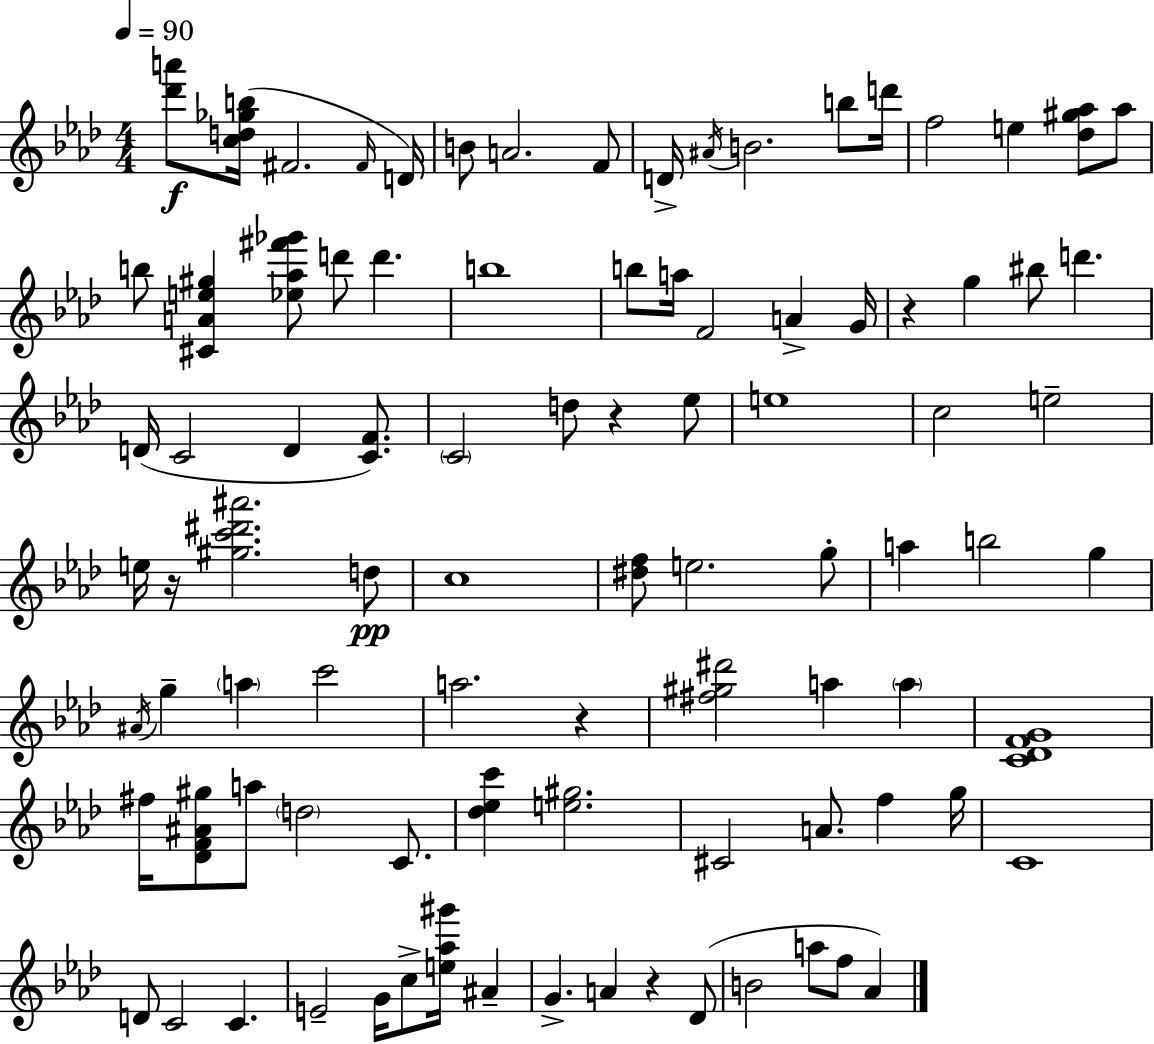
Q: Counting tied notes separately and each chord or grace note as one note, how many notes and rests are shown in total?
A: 92